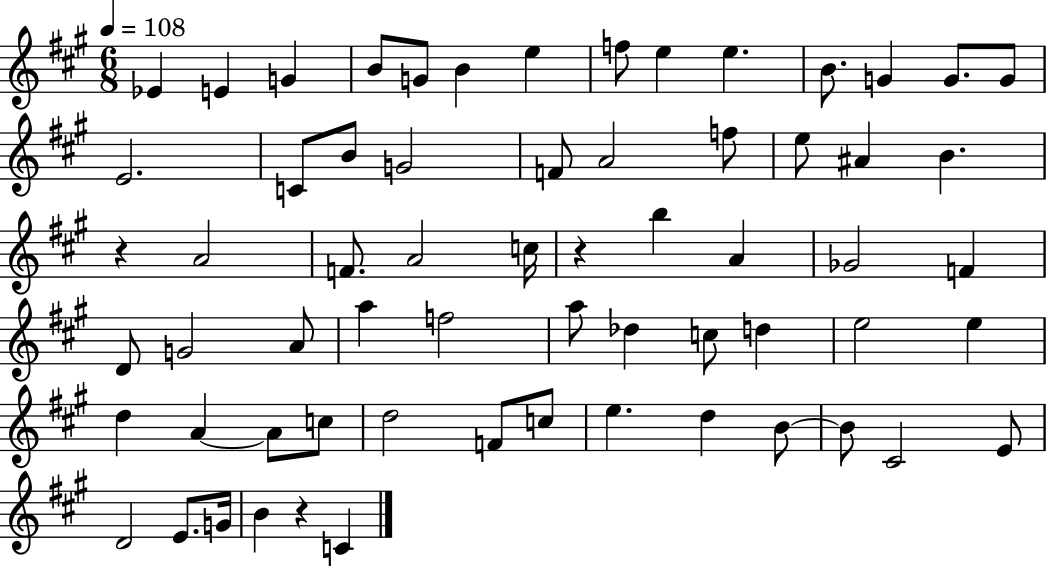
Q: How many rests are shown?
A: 3